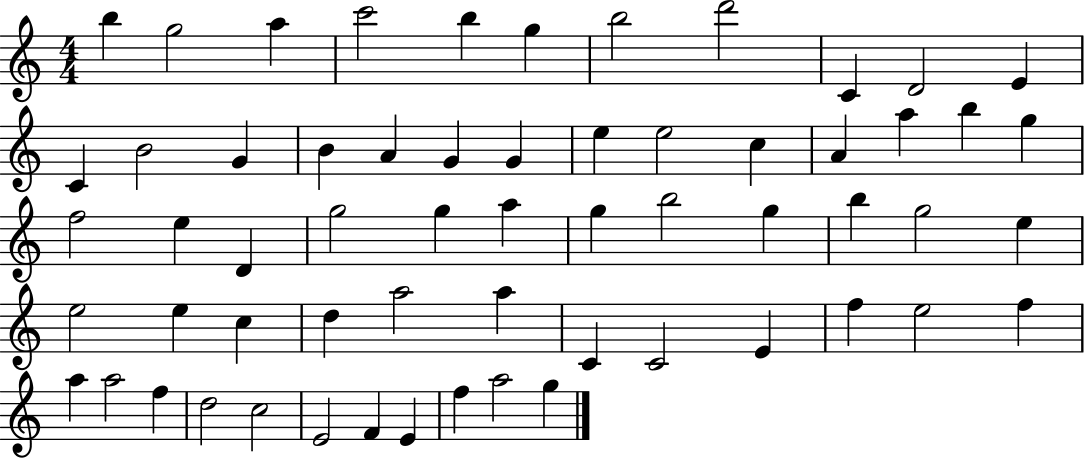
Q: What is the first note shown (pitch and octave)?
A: B5